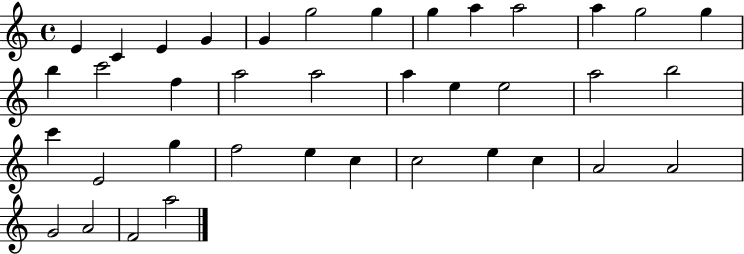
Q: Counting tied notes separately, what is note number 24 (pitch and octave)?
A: C6